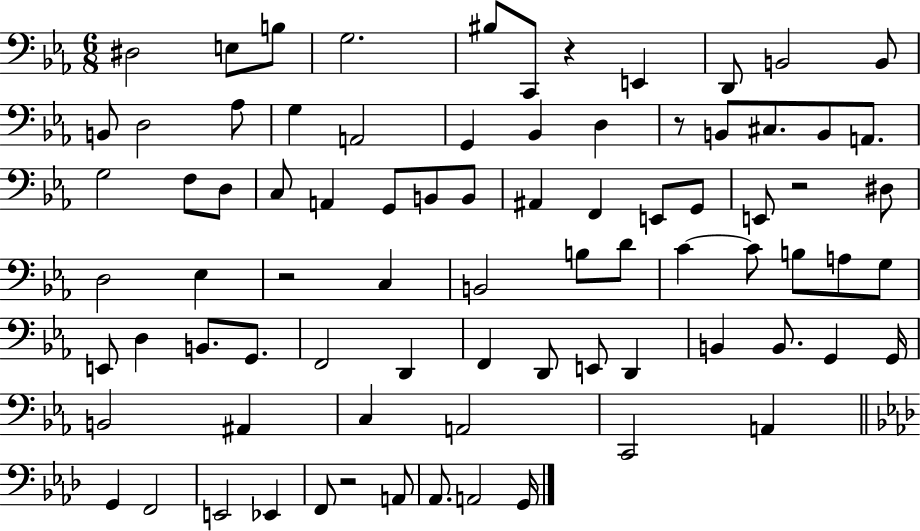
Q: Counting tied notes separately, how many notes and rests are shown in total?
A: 81